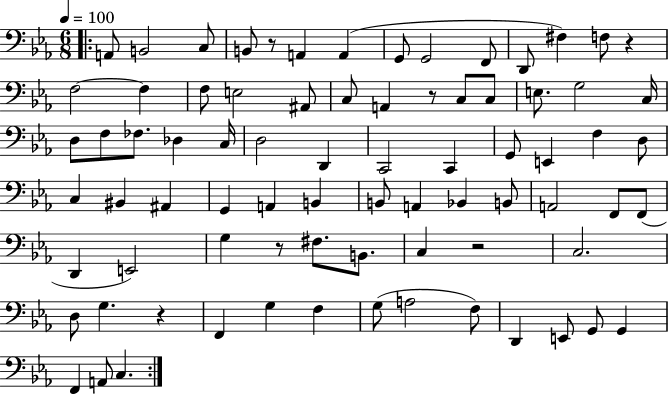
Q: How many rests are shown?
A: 6